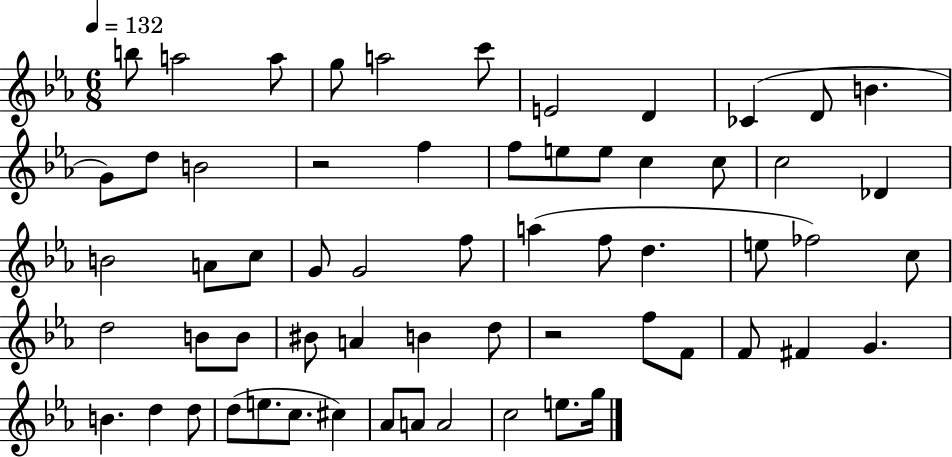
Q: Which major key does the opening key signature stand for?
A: Eb major